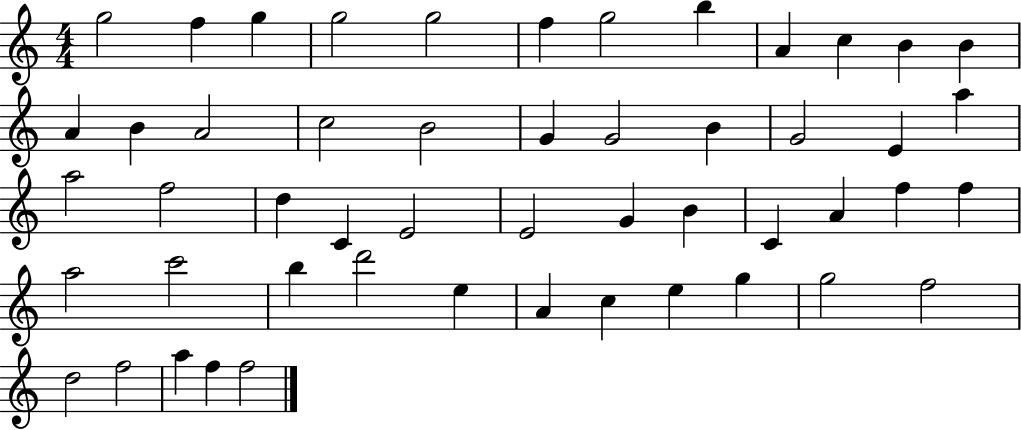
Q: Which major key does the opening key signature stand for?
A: C major